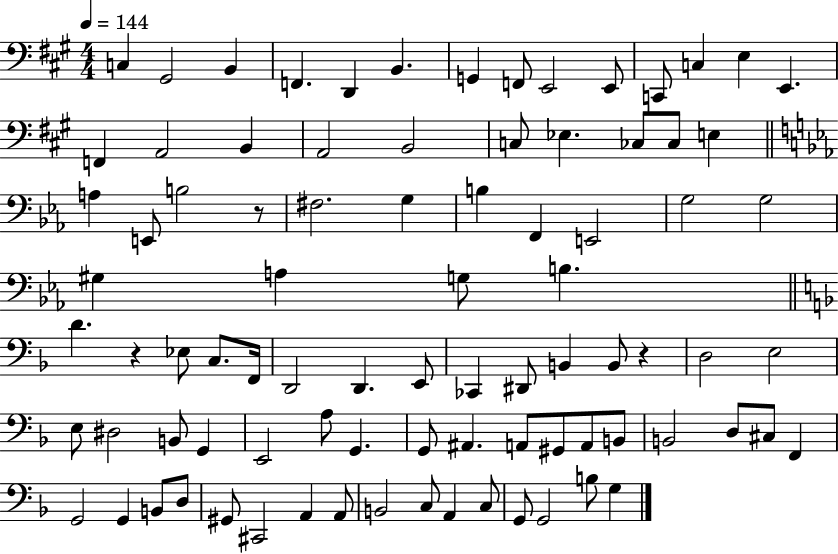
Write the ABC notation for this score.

X:1
T:
M:4/4
L:1/8
Q:1/4=144
K:A clef=bass
=C,2 G,,4 B,,2 | =F,,3 D,,2 B,,3 | =G,,2 =F,, E,,4 E,, | =C,, =C,2 E,2 E,,3 |
=F,,2 A,,4 B,,2 | A,,4 B,,4 | =C, _E,3 _C, _C, =E,2 ||
K:Cm clef=bass
=A,2 =E,, =B,4 z | ^F,6 G,2 | =B,2 F,,2 =E,,4 | G,4 G,4 |
^G,2 =A,2 =G, =B,3 ||
K:Dm clef=bass
D3 z2 _E, C,3/2 F,,/2 | D,,4 D,,3 E,, | _C,,2 ^D,, =B,,2 =B,, z2 | D,4 E,4 |
E, ^D,4 =B,, G,,2 | E,,4 A, G,,3 | G,, ^A,,3 =A,, ^G,, =A,, =B,, | =B,,4 D, ^C, F,,2 |
G,,4 G,,2 =B,, D, | ^G,, ^C,,4 A,,2 A,, | =B,,4 C, A,,2 C, | G,, G,,4 =B, G,2 |]